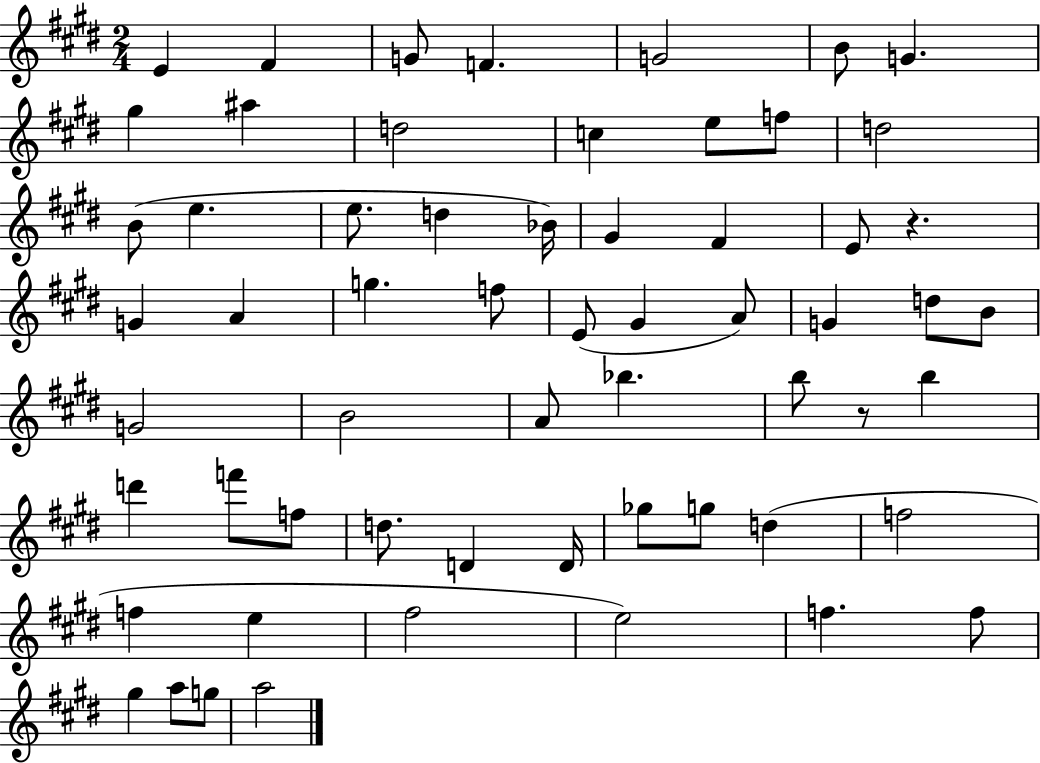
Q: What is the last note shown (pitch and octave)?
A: A5